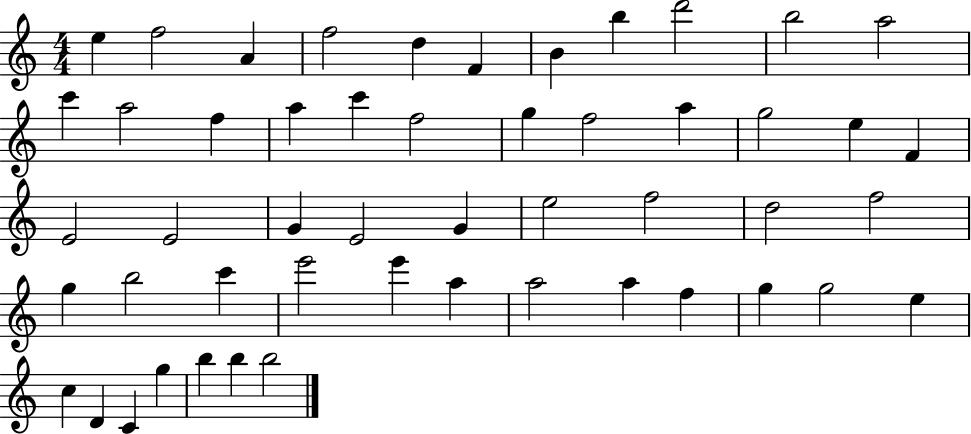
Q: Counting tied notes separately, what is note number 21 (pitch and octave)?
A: G5